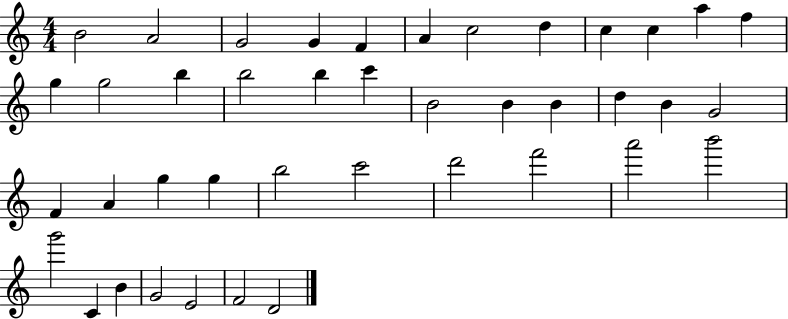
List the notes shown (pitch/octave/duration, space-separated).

B4/h A4/h G4/h G4/q F4/q A4/q C5/h D5/q C5/q C5/q A5/q F5/q G5/q G5/h B5/q B5/h B5/q C6/q B4/h B4/q B4/q D5/q B4/q G4/h F4/q A4/q G5/q G5/q B5/h C6/h D6/h F6/h A6/h B6/h G6/h C4/q B4/q G4/h E4/h F4/h D4/h